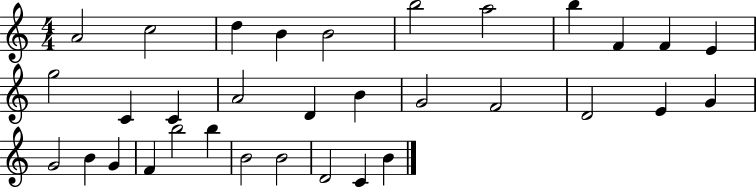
A4/h C5/h D5/q B4/q B4/h B5/h A5/h B5/q F4/q F4/q E4/q G5/h C4/q C4/q A4/h D4/q B4/q G4/h F4/h D4/h E4/q G4/q G4/h B4/q G4/q F4/q B5/h B5/q B4/h B4/h D4/h C4/q B4/q